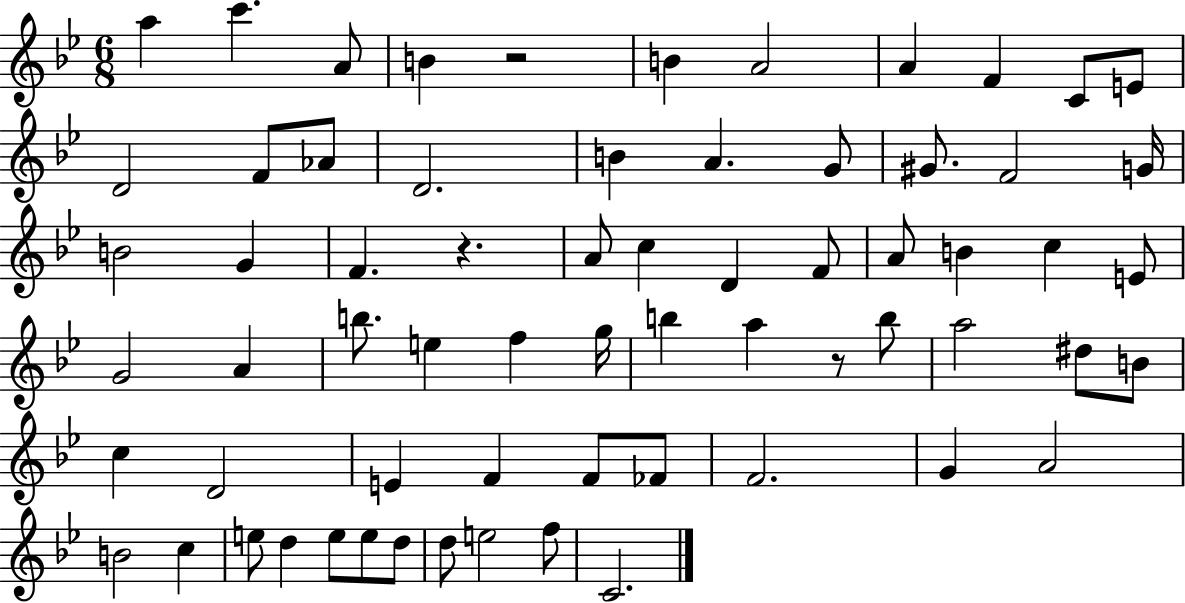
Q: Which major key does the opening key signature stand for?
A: Bb major